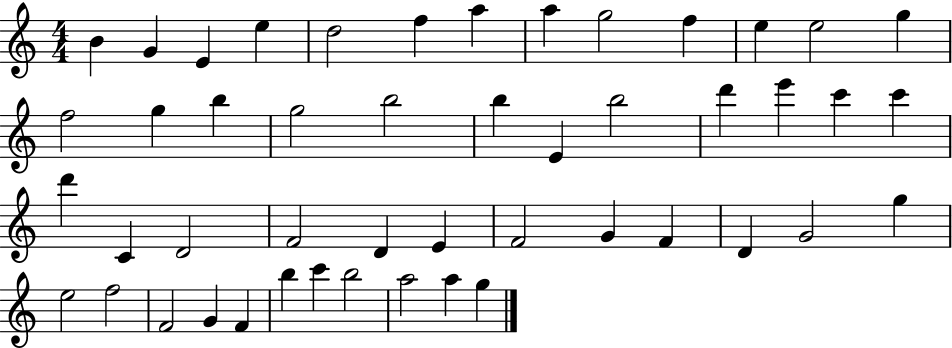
X:1
T:
M:4/4
L:1/8
K:C
B2 G2 E2 e2 | d4 f2 a2 | a2 g4 f2 | e2 e4 g2 |
f4 g2 b2 | g4 b4 | b2 E2 b4 | d'2 e'2 c'2 c'2 |
d'2 C2 D4 | F4 D2 E2 | F4 G2 F2 | D2 G4 g2 |
e4 f4 | F4 G2 F2 | b2 c'2 b4 | a4 a2 g2 |]